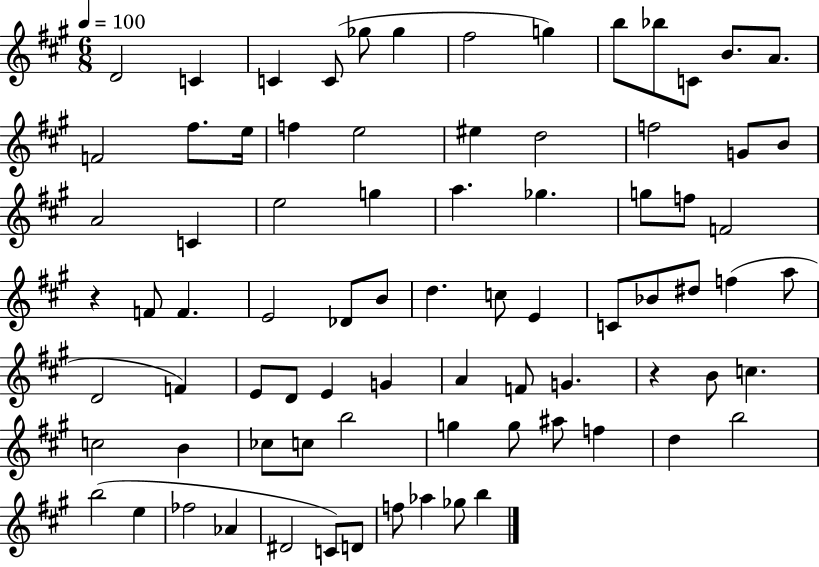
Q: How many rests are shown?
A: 2